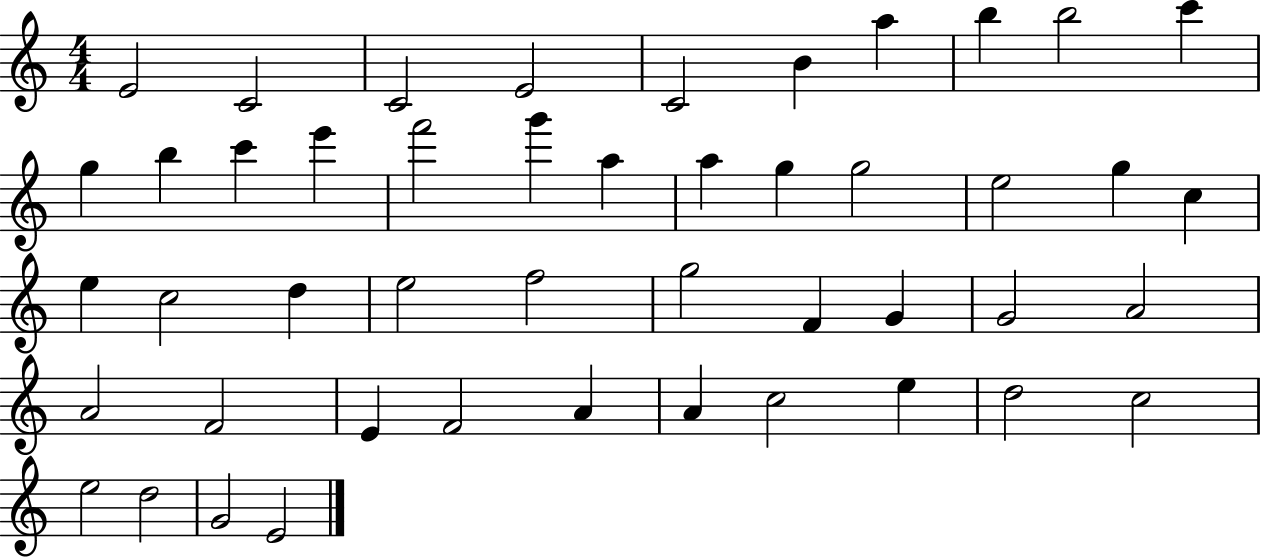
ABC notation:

X:1
T:
M:4/4
L:1/8
K:C
E4 C4 | C4 E4 | C4 B2 a2 | b2 b4 c'2 |
g2 b2 c'2 e'2 | f'4 g'2 a2 | a2 g2 g4 | e4 g2 c2 |
e2 c4 d2 | e4 f4 | g4 F2 G2 | G4 A4 |
A4 F4 | E2 F4 A2 | A2 c4 e2 | d4 c4 |
e4 d4 | G4 E4 |]